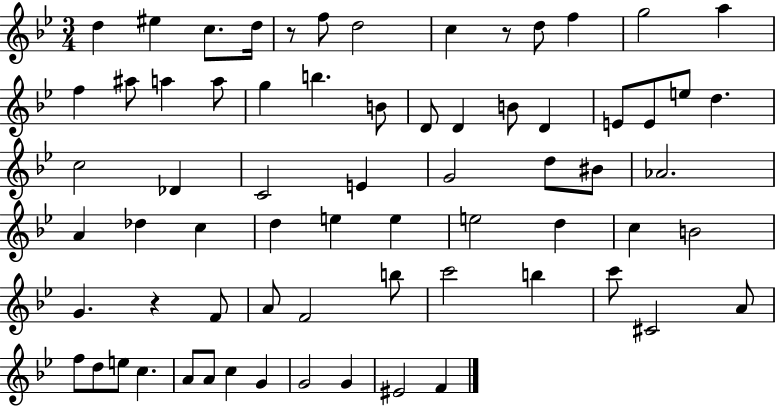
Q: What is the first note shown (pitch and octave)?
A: D5